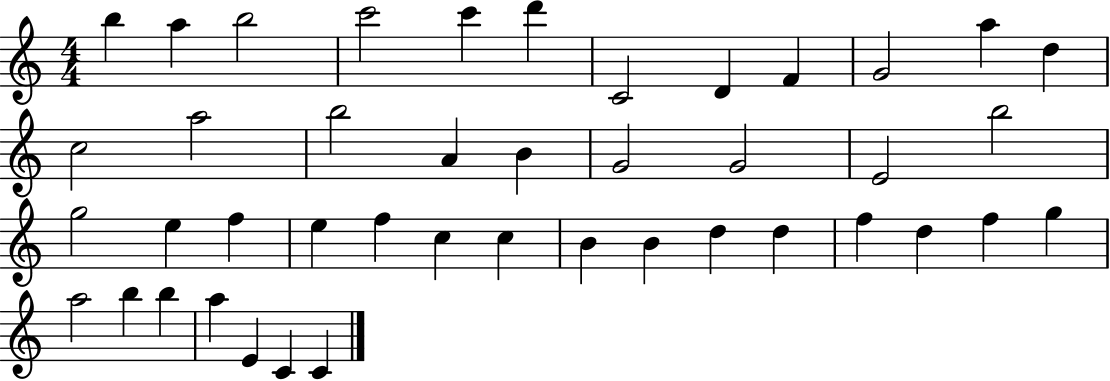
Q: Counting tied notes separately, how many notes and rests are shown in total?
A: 43